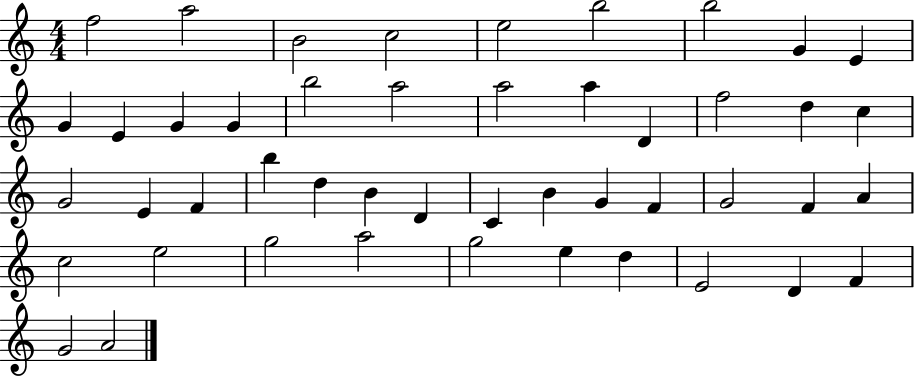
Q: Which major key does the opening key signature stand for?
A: C major